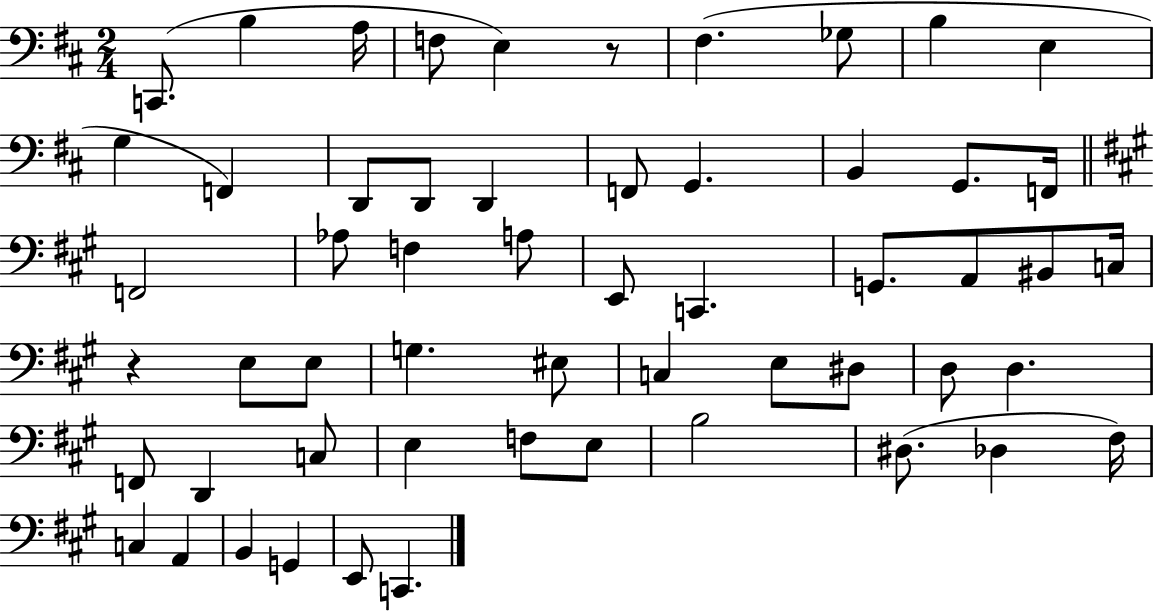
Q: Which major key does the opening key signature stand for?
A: D major